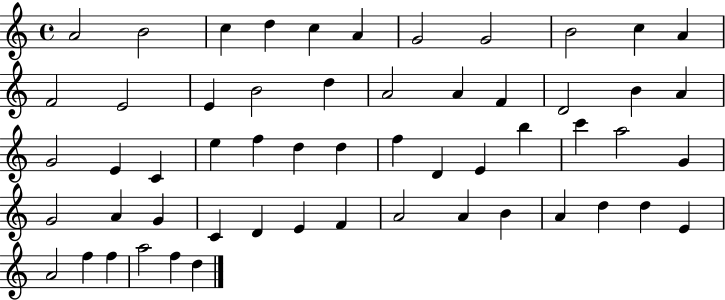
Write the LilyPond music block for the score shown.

{
  \clef treble
  \time 4/4
  \defaultTimeSignature
  \key c \major
  a'2 b'2 | c''4 d''4 c''4 a'4 | g'2 g'2 | b'2 c''4 a'4 | \break f'2 e'2 | e'4 b'2 d''4 | a'2 a'4 f'4 | d'2 b'4 a'4 | \break g'2 e'4 c'4 | e''4 f''4 d''4 d''4 | f''4 d'4 e'4 b''4 | c'''4 a''2 g'4 | \break g'2 a'4 g'4 | c'4 d'4 e'4 f'4 | a'2 a'4 b'4 | a'4 d''4 d''4 e'4 | \break a'2 f''4 f''4 | a''2 f''4 d''4 | \bar "|."
}